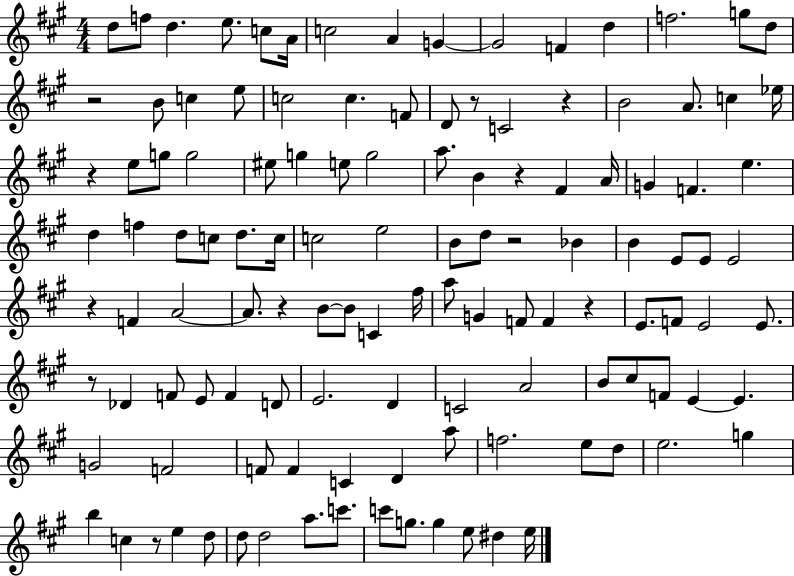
D5/e F5/e D5/q. E5/e. C5/e A4/s C5/h A4/q G4/q G4/h F4/q D5/q F5/h. G5/e D5/e R/h B4/e C5/q E5/e C5/h C5/q. F4/e D4/e R/e C4/h R/q B4/h A4/e. C5/q Eb5/s R/q E5/e G5/e G5/h E#5/e G5/q E5/e G5/h A5/e. B4/q R/q F#4/q A4/s G4/q F4/q. E5/q. D5/q F5/q D5/e C5/e D5/e. C5/s C5/h E5/h B4/e D5/e R/h Bb4/q B4/q E4/e E4/e E4/h R/q F4/q A4/h A4/e. R/q B4/e B4/e C4/q F#5/s A5/e G4/q F4/e F4/q R/q E4/e. F4/e E4/h E4/e. R/e Db4/q F4/e E4/e F4/q D4/e E4/h. D4/q C4/h A4/h B4/e C#5/e F4/e E4/q E4/q. G4/h F4/h F4/e F4/q C4/q D4/q A5/e F5/h. E5/e D5/e E5/h. G5/q B5/q C5/q R/e E5/q D5/e D5/e D5/h A5/e. C6/e. C6/e G5/e. G5/q E5/e D#5/q E5/s